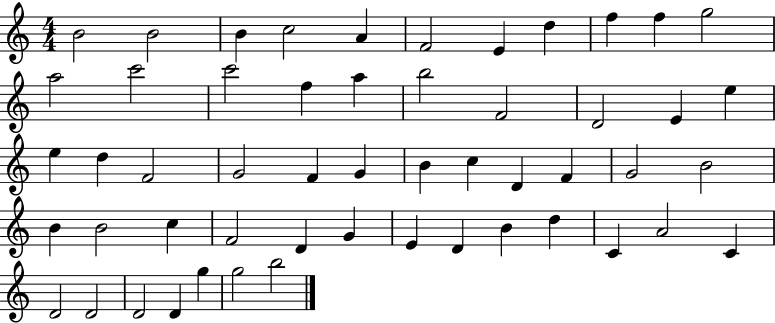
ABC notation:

X:1
T:
M:4/4
L:1/8
K:C
B4 B4 | B2 c4 A2 | F4 E2 d2 | f2 f2 g4 |
a4 c'4 | c'4 f2 a2 | b4 F4 | D4 E2 e2 |
e2 d2 F4 | G4 F2 G2 | B2 c2 D2 F2 | G4 B4 |
B2 B4 c2 | F4 D2 G2 | E2 D2 B2 d2 | C2 A4 C2 |
D4 D4 | D4 D2 g2 | g4 b4 |]